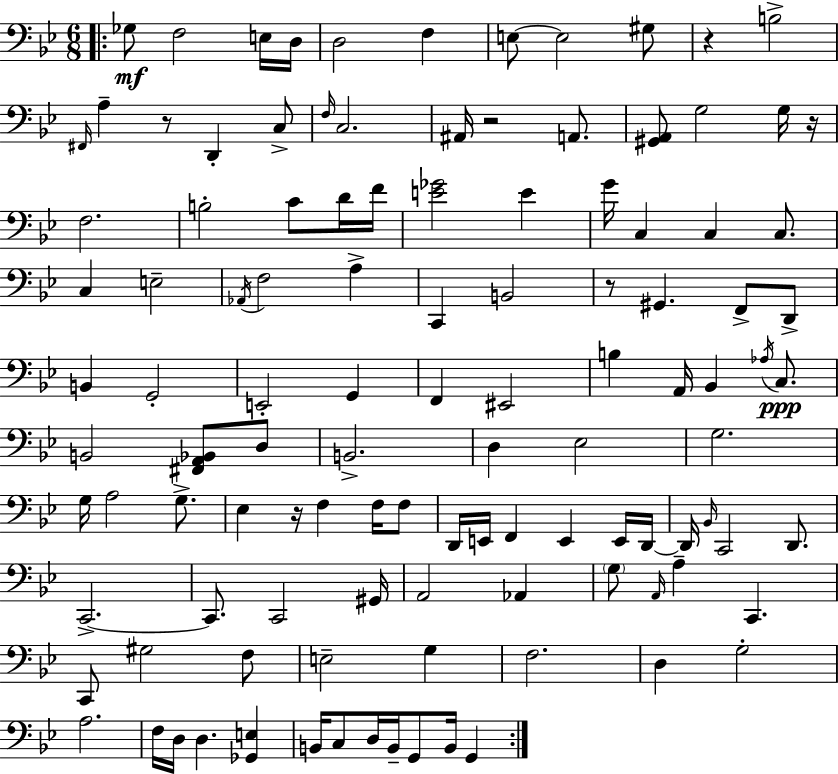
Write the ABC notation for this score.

X:1
T:
M:6/8
L:1/8
K:Gm clef=bass
|: !mf!_G, F,4 =E,/2 D,/2 | D,4 F,2 | =E,- =E,4 ^G, | z2 !accent!=B,4 |
{^F,,/2} !tenuto!A,2 z .D,,2 !accent!C, | {F,/2} C,6 | ^A,,/2 z4 =A,,3/2 | [^G,,A,,] =G,4 =G,/2 z/2 |
F,6 | .=B,4 C D/2 F/2 | [=E_G]4 =E2 | G/2 C,2 C,2 C,3/2 |
C,2 !tenuto!=E,4 | {/_A,,/2} F,4 !accent!=A,2 | C,,2 =B,,4 | z ^G,,3 !accent!F,, !accent!D,, |
=B,,2 .G,,4 | .=E,,4 G,,2 | F,,2 ^E,,4 | =B,2 A,,/2 _B,,2 {/_A,/2} !ppp!C,3/2 |
=B,,4 [^F,,A,,_B,,] D, | !accent!=B,,6 | D,2 E,4 | G,6 |
G,/2 A,4 !accent!G,3/2 | E,2 z/2 F,2 F,/2 F, | D,,/2 =E,,/2 F,,2 =E,,2 =E,,/2 D,,/2- | D,,/2 {B,,/2} C,,4 D,,3/2 |
!accent!C,,6- | C,,3/2 C,,4 ^G,,/2 | A,,4 _A,,2 | G, {A,,/2} !tenuto!A,2 C,,3 |
C,, ^G,4 F, | !tenuto!=E,4 G,2 | F,6 | D,2 .G,4 |
A,6 | F,/2 D,/2 D,3 [_G,,=E,]2 | =B,,/2 C, D,/2 !tenuto!=B,,/2 G,, =B,,/2 G,,2 :|